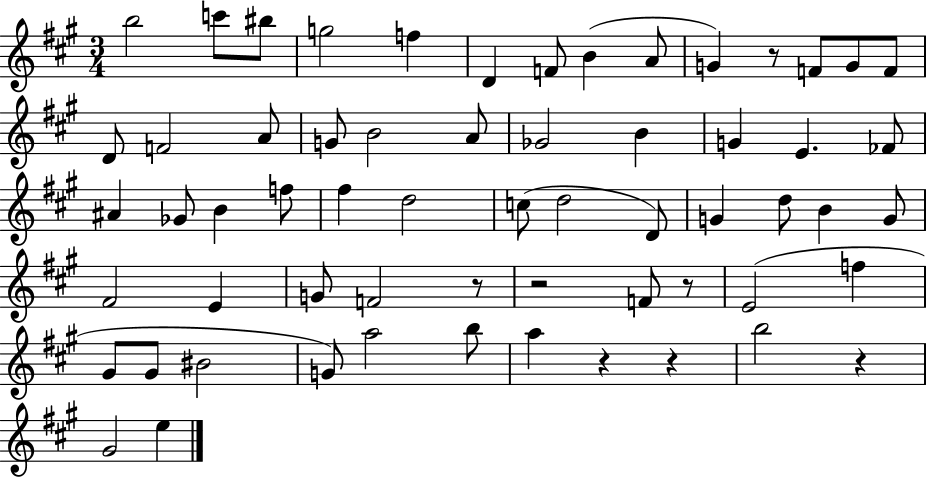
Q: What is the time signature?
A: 3/4